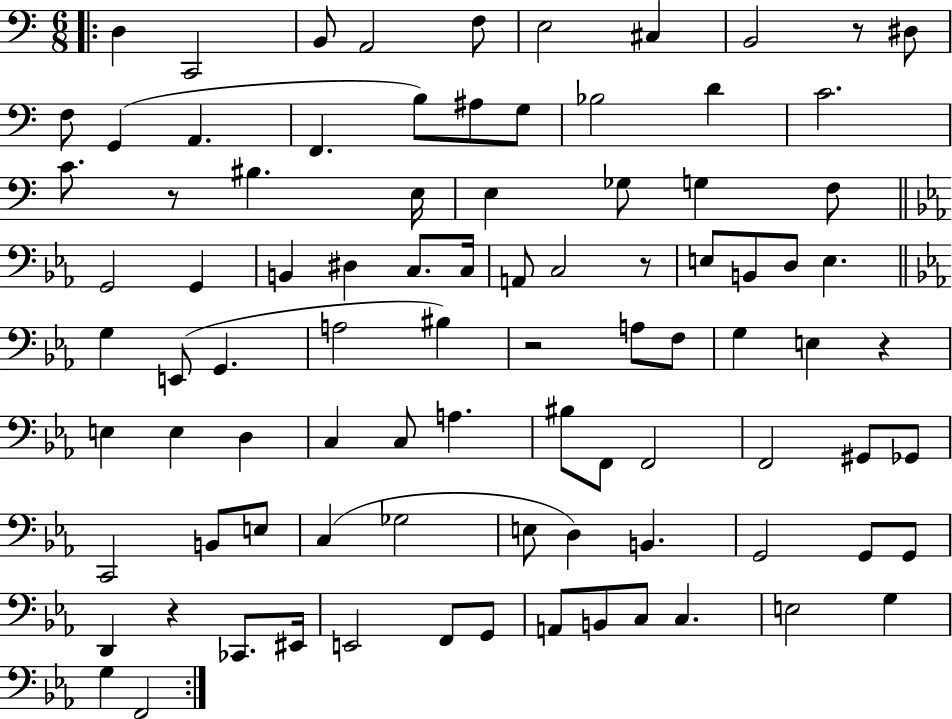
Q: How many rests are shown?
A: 6